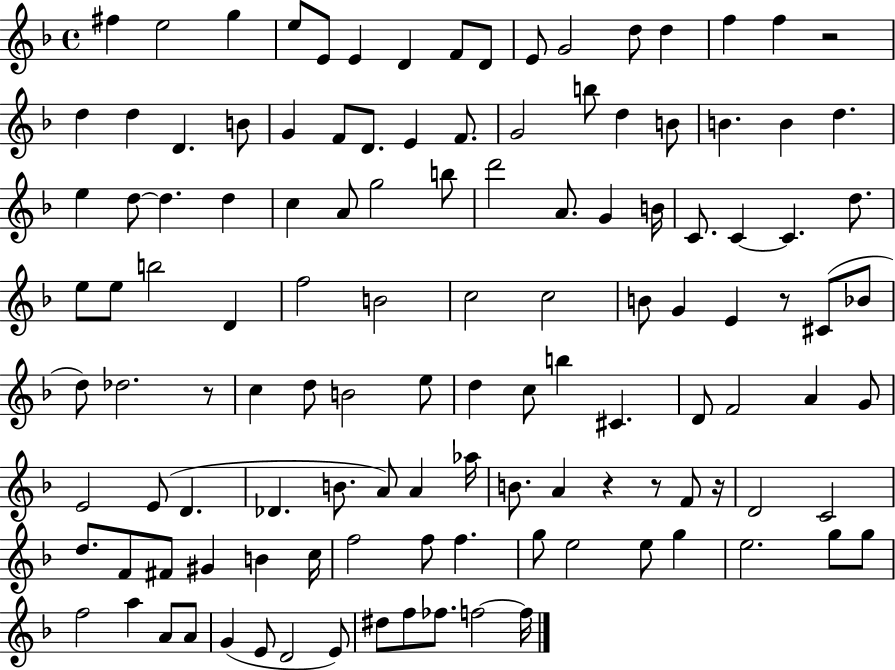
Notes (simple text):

F#5/q E5/h G5/q E5/e E4/e E4/q D4/q F4/e D4/e E4/e G4/h D5/e D5/q F5/q F5/q R/h D5/q D5/q D4/q. B4/e G4/q F4/e D4/e. E4/q F4/e. G4/h B5/e D5/q B4/e B4/q. B4/q D5/q. E5/q D5/e D5/q. D5/q C5/q A4/e G5/h B5/e D6/h A4/e. G4/q B4/s C4/e. C4/q C4/q. D5/e. E5/e E5/e B5/h D4/q F5/h B4/h C5/h C5/h B4/e G4/q E4/q R/e C#4/e Bb4/e D5/e Db5/h. R/e C5/q D5/e B4/h E5/e D5/q C5/e B5/q C#4/q. D4/e F4/h A4/q G4/e E4/h E4/e D4/q. Db4/q. B4/e. A4/e A4/q Ab5/s B4/e. A4/q R/q R/e F4/e R/s D4/h C4/h D5/e. F4/e F#4/e G#4/q B4/q C5/s F5/h F5/e F5/q. G5/e E5/h E5/e G5/q E5/h. G5/e G5/e F5/h A5/q A4/e A4/e G4/q E4/e D4/h E4/e D#5/e F5/e Fb5/e. F5/h F5/s